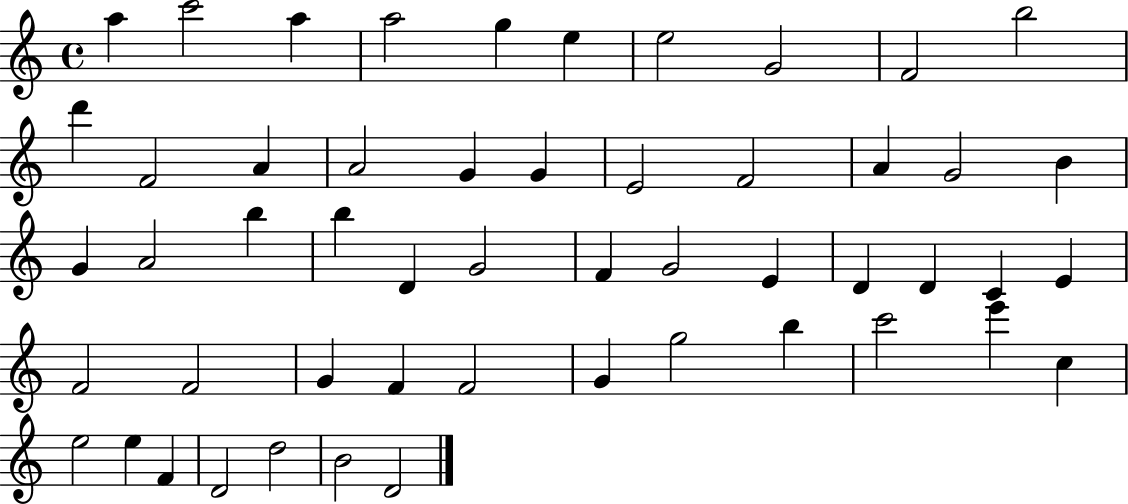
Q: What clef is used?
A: treble